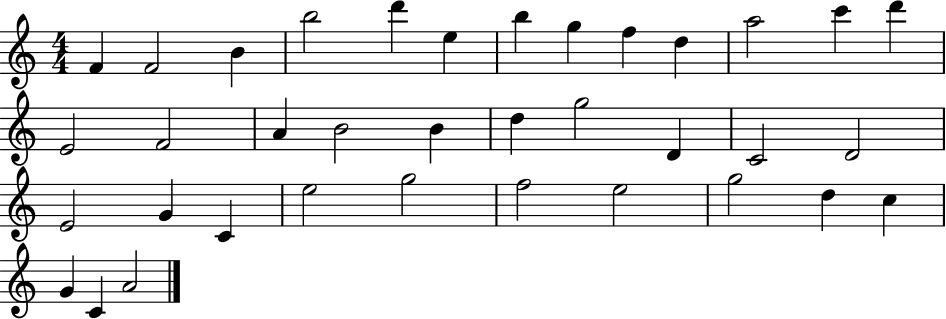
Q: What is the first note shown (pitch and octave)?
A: F4